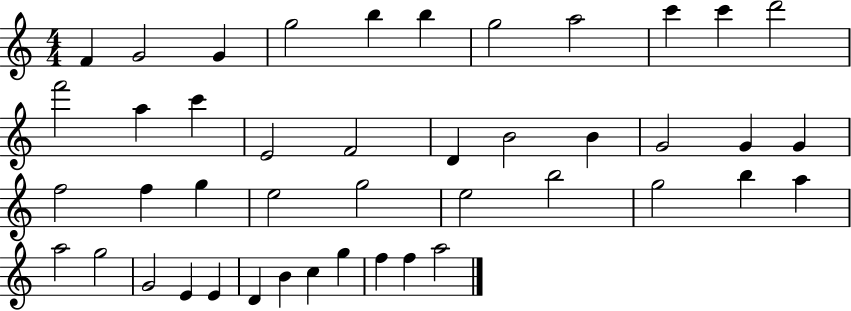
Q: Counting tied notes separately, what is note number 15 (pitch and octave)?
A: E4